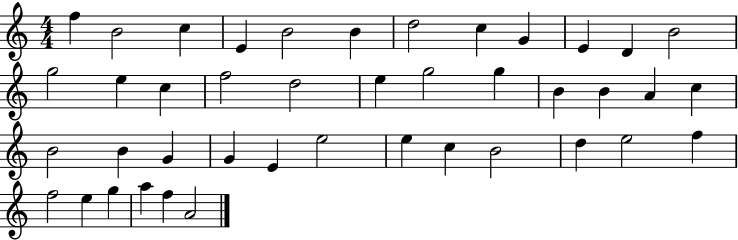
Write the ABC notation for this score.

X:1
T:
M:4/4
L:1/8
K:C
f2 B4 c2 | E2 B4 B2 | d4 c2 G2 | E2 D2 B4 |
g4 e2 c2 | f4 d4 | e2 g4 g2 | B2 B2 A2 c2 |
B4 B2 G2 | G2 E2 e4 | e2 c2 B4 | d2 e4 f2 |
f4 e2 g2 | a2 f2 A4 |]